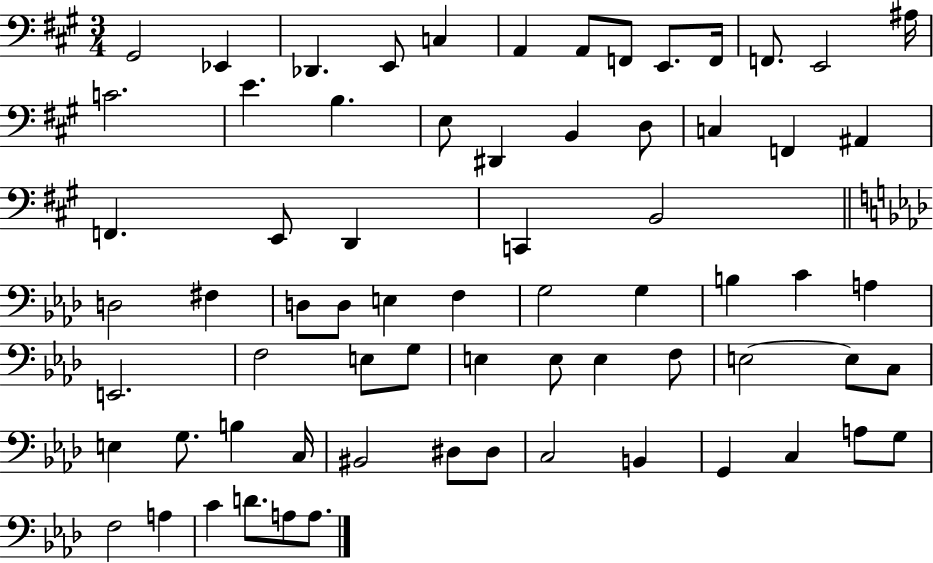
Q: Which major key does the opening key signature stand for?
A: A major